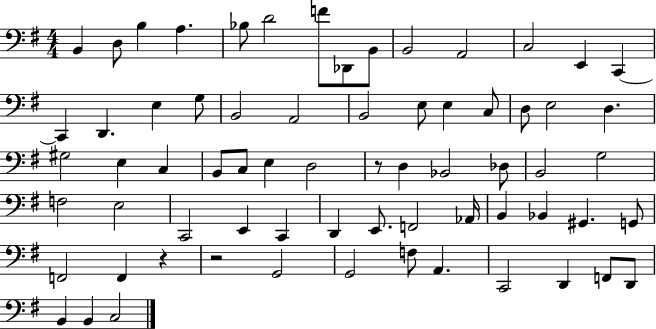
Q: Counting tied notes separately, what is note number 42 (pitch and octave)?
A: C2